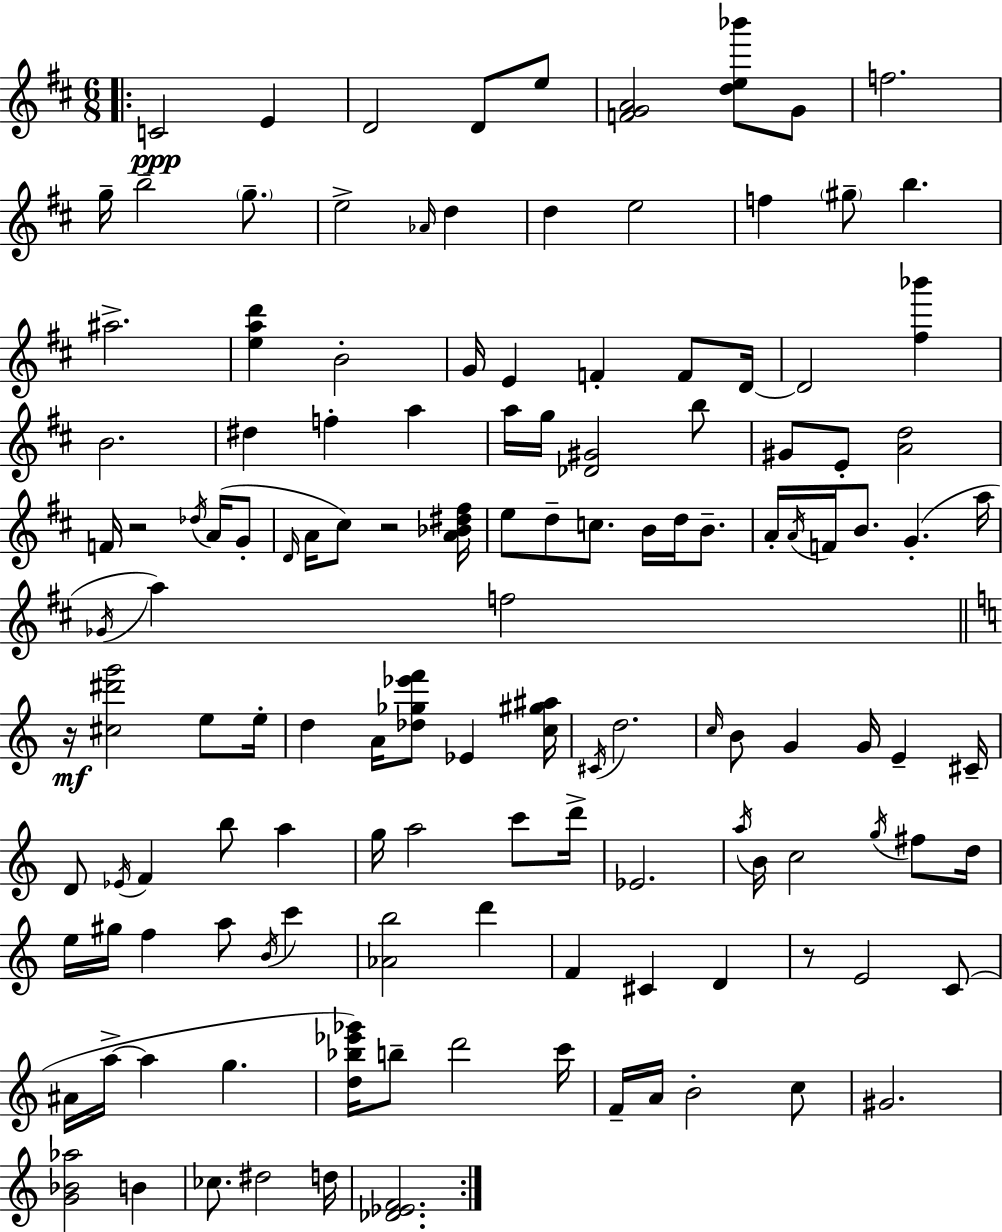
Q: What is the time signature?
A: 6/8